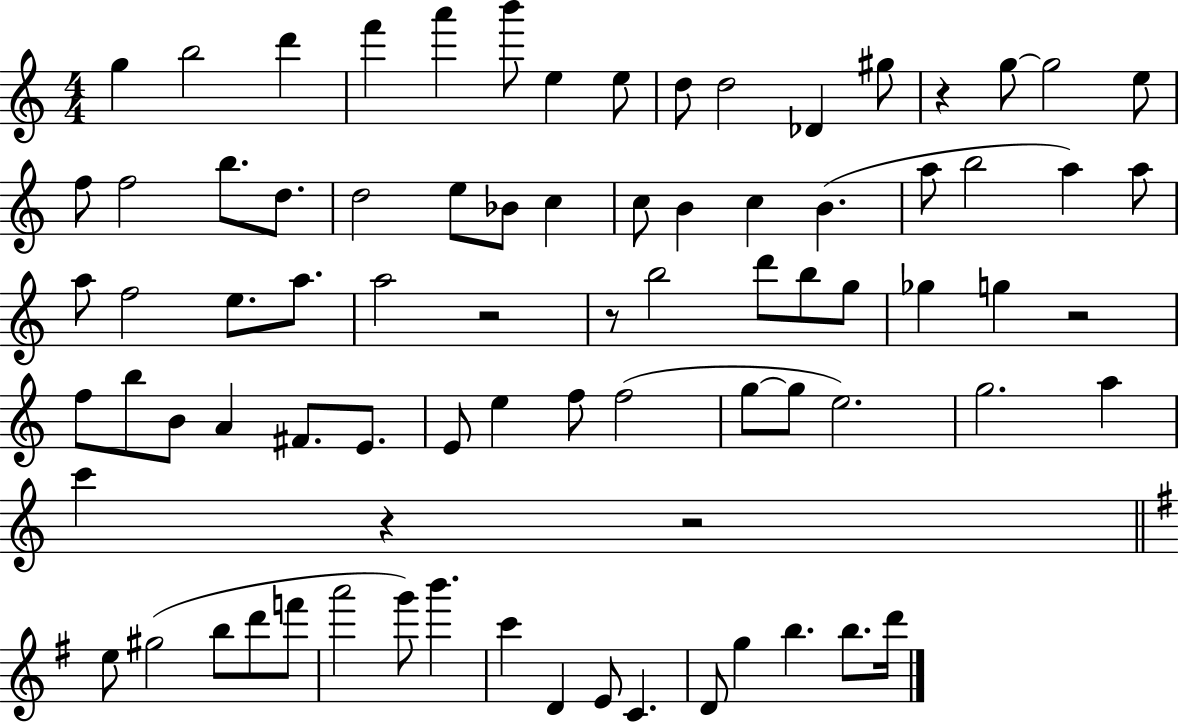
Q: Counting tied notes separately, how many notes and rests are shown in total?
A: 81